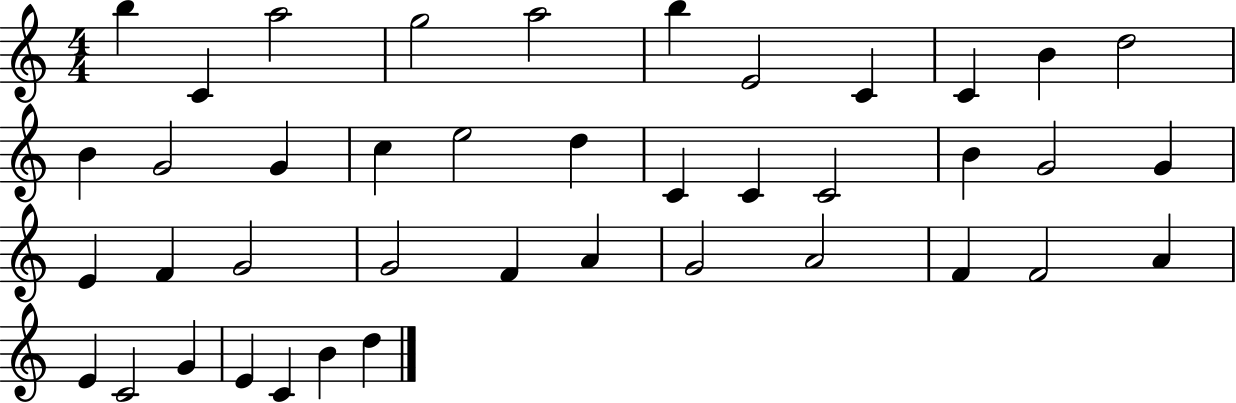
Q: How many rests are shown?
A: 0